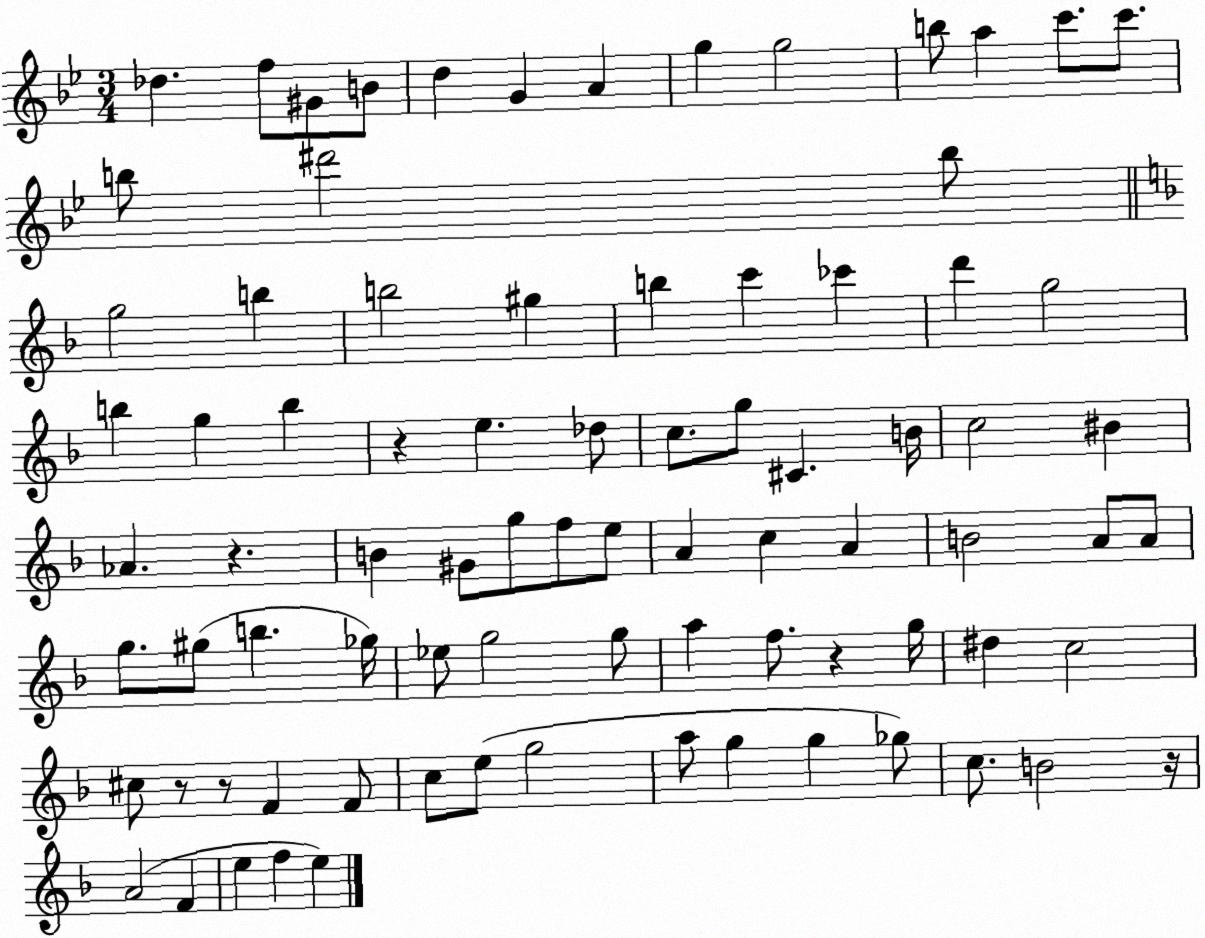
X:1
T:
M:3/4
L:1/8
K:Bb
_d3 f ^G =B | d2 G2 A2 | g2 g4 | =b a2 c'3/2 c'3/2 |
=b ^d'4 =b ||
K:F
g4 =b2 | =b4 ^g2 | =b2 c'2 _c'2 | d'2 g4 |
=b2 g2 =b2 | z2 e3 _d | c3/2 g ^C3 =B/2 | c4 ^B2 |
_A3 z3 | =B2 ^G =g f e | A2 c2 A2 | =B4 A A |
g3/2 (^g =b3 _g/2) | _e g4 g | a2 f3/2 z2 g/2 | ^d2 c4 |
^c z z F2 F | c (e g4 | a g2 g2 _g) | c3/2 =B4 z/2 |
(A4 F2 | e2 f2 e2) |]